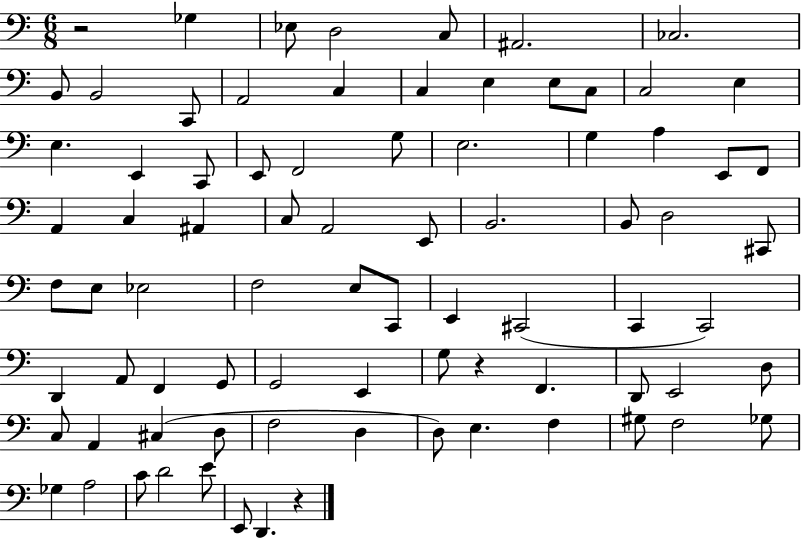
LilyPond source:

{
  \clef bass
  \numericTimeSignature
  \time 6/8
  \key c \major
  r2 ges4 | ees8 d2 c8 | ais,2. | ces2. | \break b,8 b,2 c,8 | a,2 c4 | c4 e4 e8 c8 | c2 e4 | \break e4. e,4 c,8 | e,8 f,2 g8 | e2. | g4 a4 e,8 f,8 | \break a,4 c4 ais,4 | c8 a,2 e,8 | b,2. | b,8 d2 cis,8 | \break f8 e8 ees2 | f2 e8 c,8 | e,4 cis,2( | c,4 c,2) | \break d,4 a,8 f,4 g,8 | g,2 e,4 | g8 r4 f,4. | d,8 e,2 d8 | \break c8 a,4 cis4( d8 | f2 d4 | d8) e4. f4 | gis8 f2 ges8 | \break ges4 a2 | c'8 d'2 e'8 | e,8 d,4. r4 | \bar "|."
}